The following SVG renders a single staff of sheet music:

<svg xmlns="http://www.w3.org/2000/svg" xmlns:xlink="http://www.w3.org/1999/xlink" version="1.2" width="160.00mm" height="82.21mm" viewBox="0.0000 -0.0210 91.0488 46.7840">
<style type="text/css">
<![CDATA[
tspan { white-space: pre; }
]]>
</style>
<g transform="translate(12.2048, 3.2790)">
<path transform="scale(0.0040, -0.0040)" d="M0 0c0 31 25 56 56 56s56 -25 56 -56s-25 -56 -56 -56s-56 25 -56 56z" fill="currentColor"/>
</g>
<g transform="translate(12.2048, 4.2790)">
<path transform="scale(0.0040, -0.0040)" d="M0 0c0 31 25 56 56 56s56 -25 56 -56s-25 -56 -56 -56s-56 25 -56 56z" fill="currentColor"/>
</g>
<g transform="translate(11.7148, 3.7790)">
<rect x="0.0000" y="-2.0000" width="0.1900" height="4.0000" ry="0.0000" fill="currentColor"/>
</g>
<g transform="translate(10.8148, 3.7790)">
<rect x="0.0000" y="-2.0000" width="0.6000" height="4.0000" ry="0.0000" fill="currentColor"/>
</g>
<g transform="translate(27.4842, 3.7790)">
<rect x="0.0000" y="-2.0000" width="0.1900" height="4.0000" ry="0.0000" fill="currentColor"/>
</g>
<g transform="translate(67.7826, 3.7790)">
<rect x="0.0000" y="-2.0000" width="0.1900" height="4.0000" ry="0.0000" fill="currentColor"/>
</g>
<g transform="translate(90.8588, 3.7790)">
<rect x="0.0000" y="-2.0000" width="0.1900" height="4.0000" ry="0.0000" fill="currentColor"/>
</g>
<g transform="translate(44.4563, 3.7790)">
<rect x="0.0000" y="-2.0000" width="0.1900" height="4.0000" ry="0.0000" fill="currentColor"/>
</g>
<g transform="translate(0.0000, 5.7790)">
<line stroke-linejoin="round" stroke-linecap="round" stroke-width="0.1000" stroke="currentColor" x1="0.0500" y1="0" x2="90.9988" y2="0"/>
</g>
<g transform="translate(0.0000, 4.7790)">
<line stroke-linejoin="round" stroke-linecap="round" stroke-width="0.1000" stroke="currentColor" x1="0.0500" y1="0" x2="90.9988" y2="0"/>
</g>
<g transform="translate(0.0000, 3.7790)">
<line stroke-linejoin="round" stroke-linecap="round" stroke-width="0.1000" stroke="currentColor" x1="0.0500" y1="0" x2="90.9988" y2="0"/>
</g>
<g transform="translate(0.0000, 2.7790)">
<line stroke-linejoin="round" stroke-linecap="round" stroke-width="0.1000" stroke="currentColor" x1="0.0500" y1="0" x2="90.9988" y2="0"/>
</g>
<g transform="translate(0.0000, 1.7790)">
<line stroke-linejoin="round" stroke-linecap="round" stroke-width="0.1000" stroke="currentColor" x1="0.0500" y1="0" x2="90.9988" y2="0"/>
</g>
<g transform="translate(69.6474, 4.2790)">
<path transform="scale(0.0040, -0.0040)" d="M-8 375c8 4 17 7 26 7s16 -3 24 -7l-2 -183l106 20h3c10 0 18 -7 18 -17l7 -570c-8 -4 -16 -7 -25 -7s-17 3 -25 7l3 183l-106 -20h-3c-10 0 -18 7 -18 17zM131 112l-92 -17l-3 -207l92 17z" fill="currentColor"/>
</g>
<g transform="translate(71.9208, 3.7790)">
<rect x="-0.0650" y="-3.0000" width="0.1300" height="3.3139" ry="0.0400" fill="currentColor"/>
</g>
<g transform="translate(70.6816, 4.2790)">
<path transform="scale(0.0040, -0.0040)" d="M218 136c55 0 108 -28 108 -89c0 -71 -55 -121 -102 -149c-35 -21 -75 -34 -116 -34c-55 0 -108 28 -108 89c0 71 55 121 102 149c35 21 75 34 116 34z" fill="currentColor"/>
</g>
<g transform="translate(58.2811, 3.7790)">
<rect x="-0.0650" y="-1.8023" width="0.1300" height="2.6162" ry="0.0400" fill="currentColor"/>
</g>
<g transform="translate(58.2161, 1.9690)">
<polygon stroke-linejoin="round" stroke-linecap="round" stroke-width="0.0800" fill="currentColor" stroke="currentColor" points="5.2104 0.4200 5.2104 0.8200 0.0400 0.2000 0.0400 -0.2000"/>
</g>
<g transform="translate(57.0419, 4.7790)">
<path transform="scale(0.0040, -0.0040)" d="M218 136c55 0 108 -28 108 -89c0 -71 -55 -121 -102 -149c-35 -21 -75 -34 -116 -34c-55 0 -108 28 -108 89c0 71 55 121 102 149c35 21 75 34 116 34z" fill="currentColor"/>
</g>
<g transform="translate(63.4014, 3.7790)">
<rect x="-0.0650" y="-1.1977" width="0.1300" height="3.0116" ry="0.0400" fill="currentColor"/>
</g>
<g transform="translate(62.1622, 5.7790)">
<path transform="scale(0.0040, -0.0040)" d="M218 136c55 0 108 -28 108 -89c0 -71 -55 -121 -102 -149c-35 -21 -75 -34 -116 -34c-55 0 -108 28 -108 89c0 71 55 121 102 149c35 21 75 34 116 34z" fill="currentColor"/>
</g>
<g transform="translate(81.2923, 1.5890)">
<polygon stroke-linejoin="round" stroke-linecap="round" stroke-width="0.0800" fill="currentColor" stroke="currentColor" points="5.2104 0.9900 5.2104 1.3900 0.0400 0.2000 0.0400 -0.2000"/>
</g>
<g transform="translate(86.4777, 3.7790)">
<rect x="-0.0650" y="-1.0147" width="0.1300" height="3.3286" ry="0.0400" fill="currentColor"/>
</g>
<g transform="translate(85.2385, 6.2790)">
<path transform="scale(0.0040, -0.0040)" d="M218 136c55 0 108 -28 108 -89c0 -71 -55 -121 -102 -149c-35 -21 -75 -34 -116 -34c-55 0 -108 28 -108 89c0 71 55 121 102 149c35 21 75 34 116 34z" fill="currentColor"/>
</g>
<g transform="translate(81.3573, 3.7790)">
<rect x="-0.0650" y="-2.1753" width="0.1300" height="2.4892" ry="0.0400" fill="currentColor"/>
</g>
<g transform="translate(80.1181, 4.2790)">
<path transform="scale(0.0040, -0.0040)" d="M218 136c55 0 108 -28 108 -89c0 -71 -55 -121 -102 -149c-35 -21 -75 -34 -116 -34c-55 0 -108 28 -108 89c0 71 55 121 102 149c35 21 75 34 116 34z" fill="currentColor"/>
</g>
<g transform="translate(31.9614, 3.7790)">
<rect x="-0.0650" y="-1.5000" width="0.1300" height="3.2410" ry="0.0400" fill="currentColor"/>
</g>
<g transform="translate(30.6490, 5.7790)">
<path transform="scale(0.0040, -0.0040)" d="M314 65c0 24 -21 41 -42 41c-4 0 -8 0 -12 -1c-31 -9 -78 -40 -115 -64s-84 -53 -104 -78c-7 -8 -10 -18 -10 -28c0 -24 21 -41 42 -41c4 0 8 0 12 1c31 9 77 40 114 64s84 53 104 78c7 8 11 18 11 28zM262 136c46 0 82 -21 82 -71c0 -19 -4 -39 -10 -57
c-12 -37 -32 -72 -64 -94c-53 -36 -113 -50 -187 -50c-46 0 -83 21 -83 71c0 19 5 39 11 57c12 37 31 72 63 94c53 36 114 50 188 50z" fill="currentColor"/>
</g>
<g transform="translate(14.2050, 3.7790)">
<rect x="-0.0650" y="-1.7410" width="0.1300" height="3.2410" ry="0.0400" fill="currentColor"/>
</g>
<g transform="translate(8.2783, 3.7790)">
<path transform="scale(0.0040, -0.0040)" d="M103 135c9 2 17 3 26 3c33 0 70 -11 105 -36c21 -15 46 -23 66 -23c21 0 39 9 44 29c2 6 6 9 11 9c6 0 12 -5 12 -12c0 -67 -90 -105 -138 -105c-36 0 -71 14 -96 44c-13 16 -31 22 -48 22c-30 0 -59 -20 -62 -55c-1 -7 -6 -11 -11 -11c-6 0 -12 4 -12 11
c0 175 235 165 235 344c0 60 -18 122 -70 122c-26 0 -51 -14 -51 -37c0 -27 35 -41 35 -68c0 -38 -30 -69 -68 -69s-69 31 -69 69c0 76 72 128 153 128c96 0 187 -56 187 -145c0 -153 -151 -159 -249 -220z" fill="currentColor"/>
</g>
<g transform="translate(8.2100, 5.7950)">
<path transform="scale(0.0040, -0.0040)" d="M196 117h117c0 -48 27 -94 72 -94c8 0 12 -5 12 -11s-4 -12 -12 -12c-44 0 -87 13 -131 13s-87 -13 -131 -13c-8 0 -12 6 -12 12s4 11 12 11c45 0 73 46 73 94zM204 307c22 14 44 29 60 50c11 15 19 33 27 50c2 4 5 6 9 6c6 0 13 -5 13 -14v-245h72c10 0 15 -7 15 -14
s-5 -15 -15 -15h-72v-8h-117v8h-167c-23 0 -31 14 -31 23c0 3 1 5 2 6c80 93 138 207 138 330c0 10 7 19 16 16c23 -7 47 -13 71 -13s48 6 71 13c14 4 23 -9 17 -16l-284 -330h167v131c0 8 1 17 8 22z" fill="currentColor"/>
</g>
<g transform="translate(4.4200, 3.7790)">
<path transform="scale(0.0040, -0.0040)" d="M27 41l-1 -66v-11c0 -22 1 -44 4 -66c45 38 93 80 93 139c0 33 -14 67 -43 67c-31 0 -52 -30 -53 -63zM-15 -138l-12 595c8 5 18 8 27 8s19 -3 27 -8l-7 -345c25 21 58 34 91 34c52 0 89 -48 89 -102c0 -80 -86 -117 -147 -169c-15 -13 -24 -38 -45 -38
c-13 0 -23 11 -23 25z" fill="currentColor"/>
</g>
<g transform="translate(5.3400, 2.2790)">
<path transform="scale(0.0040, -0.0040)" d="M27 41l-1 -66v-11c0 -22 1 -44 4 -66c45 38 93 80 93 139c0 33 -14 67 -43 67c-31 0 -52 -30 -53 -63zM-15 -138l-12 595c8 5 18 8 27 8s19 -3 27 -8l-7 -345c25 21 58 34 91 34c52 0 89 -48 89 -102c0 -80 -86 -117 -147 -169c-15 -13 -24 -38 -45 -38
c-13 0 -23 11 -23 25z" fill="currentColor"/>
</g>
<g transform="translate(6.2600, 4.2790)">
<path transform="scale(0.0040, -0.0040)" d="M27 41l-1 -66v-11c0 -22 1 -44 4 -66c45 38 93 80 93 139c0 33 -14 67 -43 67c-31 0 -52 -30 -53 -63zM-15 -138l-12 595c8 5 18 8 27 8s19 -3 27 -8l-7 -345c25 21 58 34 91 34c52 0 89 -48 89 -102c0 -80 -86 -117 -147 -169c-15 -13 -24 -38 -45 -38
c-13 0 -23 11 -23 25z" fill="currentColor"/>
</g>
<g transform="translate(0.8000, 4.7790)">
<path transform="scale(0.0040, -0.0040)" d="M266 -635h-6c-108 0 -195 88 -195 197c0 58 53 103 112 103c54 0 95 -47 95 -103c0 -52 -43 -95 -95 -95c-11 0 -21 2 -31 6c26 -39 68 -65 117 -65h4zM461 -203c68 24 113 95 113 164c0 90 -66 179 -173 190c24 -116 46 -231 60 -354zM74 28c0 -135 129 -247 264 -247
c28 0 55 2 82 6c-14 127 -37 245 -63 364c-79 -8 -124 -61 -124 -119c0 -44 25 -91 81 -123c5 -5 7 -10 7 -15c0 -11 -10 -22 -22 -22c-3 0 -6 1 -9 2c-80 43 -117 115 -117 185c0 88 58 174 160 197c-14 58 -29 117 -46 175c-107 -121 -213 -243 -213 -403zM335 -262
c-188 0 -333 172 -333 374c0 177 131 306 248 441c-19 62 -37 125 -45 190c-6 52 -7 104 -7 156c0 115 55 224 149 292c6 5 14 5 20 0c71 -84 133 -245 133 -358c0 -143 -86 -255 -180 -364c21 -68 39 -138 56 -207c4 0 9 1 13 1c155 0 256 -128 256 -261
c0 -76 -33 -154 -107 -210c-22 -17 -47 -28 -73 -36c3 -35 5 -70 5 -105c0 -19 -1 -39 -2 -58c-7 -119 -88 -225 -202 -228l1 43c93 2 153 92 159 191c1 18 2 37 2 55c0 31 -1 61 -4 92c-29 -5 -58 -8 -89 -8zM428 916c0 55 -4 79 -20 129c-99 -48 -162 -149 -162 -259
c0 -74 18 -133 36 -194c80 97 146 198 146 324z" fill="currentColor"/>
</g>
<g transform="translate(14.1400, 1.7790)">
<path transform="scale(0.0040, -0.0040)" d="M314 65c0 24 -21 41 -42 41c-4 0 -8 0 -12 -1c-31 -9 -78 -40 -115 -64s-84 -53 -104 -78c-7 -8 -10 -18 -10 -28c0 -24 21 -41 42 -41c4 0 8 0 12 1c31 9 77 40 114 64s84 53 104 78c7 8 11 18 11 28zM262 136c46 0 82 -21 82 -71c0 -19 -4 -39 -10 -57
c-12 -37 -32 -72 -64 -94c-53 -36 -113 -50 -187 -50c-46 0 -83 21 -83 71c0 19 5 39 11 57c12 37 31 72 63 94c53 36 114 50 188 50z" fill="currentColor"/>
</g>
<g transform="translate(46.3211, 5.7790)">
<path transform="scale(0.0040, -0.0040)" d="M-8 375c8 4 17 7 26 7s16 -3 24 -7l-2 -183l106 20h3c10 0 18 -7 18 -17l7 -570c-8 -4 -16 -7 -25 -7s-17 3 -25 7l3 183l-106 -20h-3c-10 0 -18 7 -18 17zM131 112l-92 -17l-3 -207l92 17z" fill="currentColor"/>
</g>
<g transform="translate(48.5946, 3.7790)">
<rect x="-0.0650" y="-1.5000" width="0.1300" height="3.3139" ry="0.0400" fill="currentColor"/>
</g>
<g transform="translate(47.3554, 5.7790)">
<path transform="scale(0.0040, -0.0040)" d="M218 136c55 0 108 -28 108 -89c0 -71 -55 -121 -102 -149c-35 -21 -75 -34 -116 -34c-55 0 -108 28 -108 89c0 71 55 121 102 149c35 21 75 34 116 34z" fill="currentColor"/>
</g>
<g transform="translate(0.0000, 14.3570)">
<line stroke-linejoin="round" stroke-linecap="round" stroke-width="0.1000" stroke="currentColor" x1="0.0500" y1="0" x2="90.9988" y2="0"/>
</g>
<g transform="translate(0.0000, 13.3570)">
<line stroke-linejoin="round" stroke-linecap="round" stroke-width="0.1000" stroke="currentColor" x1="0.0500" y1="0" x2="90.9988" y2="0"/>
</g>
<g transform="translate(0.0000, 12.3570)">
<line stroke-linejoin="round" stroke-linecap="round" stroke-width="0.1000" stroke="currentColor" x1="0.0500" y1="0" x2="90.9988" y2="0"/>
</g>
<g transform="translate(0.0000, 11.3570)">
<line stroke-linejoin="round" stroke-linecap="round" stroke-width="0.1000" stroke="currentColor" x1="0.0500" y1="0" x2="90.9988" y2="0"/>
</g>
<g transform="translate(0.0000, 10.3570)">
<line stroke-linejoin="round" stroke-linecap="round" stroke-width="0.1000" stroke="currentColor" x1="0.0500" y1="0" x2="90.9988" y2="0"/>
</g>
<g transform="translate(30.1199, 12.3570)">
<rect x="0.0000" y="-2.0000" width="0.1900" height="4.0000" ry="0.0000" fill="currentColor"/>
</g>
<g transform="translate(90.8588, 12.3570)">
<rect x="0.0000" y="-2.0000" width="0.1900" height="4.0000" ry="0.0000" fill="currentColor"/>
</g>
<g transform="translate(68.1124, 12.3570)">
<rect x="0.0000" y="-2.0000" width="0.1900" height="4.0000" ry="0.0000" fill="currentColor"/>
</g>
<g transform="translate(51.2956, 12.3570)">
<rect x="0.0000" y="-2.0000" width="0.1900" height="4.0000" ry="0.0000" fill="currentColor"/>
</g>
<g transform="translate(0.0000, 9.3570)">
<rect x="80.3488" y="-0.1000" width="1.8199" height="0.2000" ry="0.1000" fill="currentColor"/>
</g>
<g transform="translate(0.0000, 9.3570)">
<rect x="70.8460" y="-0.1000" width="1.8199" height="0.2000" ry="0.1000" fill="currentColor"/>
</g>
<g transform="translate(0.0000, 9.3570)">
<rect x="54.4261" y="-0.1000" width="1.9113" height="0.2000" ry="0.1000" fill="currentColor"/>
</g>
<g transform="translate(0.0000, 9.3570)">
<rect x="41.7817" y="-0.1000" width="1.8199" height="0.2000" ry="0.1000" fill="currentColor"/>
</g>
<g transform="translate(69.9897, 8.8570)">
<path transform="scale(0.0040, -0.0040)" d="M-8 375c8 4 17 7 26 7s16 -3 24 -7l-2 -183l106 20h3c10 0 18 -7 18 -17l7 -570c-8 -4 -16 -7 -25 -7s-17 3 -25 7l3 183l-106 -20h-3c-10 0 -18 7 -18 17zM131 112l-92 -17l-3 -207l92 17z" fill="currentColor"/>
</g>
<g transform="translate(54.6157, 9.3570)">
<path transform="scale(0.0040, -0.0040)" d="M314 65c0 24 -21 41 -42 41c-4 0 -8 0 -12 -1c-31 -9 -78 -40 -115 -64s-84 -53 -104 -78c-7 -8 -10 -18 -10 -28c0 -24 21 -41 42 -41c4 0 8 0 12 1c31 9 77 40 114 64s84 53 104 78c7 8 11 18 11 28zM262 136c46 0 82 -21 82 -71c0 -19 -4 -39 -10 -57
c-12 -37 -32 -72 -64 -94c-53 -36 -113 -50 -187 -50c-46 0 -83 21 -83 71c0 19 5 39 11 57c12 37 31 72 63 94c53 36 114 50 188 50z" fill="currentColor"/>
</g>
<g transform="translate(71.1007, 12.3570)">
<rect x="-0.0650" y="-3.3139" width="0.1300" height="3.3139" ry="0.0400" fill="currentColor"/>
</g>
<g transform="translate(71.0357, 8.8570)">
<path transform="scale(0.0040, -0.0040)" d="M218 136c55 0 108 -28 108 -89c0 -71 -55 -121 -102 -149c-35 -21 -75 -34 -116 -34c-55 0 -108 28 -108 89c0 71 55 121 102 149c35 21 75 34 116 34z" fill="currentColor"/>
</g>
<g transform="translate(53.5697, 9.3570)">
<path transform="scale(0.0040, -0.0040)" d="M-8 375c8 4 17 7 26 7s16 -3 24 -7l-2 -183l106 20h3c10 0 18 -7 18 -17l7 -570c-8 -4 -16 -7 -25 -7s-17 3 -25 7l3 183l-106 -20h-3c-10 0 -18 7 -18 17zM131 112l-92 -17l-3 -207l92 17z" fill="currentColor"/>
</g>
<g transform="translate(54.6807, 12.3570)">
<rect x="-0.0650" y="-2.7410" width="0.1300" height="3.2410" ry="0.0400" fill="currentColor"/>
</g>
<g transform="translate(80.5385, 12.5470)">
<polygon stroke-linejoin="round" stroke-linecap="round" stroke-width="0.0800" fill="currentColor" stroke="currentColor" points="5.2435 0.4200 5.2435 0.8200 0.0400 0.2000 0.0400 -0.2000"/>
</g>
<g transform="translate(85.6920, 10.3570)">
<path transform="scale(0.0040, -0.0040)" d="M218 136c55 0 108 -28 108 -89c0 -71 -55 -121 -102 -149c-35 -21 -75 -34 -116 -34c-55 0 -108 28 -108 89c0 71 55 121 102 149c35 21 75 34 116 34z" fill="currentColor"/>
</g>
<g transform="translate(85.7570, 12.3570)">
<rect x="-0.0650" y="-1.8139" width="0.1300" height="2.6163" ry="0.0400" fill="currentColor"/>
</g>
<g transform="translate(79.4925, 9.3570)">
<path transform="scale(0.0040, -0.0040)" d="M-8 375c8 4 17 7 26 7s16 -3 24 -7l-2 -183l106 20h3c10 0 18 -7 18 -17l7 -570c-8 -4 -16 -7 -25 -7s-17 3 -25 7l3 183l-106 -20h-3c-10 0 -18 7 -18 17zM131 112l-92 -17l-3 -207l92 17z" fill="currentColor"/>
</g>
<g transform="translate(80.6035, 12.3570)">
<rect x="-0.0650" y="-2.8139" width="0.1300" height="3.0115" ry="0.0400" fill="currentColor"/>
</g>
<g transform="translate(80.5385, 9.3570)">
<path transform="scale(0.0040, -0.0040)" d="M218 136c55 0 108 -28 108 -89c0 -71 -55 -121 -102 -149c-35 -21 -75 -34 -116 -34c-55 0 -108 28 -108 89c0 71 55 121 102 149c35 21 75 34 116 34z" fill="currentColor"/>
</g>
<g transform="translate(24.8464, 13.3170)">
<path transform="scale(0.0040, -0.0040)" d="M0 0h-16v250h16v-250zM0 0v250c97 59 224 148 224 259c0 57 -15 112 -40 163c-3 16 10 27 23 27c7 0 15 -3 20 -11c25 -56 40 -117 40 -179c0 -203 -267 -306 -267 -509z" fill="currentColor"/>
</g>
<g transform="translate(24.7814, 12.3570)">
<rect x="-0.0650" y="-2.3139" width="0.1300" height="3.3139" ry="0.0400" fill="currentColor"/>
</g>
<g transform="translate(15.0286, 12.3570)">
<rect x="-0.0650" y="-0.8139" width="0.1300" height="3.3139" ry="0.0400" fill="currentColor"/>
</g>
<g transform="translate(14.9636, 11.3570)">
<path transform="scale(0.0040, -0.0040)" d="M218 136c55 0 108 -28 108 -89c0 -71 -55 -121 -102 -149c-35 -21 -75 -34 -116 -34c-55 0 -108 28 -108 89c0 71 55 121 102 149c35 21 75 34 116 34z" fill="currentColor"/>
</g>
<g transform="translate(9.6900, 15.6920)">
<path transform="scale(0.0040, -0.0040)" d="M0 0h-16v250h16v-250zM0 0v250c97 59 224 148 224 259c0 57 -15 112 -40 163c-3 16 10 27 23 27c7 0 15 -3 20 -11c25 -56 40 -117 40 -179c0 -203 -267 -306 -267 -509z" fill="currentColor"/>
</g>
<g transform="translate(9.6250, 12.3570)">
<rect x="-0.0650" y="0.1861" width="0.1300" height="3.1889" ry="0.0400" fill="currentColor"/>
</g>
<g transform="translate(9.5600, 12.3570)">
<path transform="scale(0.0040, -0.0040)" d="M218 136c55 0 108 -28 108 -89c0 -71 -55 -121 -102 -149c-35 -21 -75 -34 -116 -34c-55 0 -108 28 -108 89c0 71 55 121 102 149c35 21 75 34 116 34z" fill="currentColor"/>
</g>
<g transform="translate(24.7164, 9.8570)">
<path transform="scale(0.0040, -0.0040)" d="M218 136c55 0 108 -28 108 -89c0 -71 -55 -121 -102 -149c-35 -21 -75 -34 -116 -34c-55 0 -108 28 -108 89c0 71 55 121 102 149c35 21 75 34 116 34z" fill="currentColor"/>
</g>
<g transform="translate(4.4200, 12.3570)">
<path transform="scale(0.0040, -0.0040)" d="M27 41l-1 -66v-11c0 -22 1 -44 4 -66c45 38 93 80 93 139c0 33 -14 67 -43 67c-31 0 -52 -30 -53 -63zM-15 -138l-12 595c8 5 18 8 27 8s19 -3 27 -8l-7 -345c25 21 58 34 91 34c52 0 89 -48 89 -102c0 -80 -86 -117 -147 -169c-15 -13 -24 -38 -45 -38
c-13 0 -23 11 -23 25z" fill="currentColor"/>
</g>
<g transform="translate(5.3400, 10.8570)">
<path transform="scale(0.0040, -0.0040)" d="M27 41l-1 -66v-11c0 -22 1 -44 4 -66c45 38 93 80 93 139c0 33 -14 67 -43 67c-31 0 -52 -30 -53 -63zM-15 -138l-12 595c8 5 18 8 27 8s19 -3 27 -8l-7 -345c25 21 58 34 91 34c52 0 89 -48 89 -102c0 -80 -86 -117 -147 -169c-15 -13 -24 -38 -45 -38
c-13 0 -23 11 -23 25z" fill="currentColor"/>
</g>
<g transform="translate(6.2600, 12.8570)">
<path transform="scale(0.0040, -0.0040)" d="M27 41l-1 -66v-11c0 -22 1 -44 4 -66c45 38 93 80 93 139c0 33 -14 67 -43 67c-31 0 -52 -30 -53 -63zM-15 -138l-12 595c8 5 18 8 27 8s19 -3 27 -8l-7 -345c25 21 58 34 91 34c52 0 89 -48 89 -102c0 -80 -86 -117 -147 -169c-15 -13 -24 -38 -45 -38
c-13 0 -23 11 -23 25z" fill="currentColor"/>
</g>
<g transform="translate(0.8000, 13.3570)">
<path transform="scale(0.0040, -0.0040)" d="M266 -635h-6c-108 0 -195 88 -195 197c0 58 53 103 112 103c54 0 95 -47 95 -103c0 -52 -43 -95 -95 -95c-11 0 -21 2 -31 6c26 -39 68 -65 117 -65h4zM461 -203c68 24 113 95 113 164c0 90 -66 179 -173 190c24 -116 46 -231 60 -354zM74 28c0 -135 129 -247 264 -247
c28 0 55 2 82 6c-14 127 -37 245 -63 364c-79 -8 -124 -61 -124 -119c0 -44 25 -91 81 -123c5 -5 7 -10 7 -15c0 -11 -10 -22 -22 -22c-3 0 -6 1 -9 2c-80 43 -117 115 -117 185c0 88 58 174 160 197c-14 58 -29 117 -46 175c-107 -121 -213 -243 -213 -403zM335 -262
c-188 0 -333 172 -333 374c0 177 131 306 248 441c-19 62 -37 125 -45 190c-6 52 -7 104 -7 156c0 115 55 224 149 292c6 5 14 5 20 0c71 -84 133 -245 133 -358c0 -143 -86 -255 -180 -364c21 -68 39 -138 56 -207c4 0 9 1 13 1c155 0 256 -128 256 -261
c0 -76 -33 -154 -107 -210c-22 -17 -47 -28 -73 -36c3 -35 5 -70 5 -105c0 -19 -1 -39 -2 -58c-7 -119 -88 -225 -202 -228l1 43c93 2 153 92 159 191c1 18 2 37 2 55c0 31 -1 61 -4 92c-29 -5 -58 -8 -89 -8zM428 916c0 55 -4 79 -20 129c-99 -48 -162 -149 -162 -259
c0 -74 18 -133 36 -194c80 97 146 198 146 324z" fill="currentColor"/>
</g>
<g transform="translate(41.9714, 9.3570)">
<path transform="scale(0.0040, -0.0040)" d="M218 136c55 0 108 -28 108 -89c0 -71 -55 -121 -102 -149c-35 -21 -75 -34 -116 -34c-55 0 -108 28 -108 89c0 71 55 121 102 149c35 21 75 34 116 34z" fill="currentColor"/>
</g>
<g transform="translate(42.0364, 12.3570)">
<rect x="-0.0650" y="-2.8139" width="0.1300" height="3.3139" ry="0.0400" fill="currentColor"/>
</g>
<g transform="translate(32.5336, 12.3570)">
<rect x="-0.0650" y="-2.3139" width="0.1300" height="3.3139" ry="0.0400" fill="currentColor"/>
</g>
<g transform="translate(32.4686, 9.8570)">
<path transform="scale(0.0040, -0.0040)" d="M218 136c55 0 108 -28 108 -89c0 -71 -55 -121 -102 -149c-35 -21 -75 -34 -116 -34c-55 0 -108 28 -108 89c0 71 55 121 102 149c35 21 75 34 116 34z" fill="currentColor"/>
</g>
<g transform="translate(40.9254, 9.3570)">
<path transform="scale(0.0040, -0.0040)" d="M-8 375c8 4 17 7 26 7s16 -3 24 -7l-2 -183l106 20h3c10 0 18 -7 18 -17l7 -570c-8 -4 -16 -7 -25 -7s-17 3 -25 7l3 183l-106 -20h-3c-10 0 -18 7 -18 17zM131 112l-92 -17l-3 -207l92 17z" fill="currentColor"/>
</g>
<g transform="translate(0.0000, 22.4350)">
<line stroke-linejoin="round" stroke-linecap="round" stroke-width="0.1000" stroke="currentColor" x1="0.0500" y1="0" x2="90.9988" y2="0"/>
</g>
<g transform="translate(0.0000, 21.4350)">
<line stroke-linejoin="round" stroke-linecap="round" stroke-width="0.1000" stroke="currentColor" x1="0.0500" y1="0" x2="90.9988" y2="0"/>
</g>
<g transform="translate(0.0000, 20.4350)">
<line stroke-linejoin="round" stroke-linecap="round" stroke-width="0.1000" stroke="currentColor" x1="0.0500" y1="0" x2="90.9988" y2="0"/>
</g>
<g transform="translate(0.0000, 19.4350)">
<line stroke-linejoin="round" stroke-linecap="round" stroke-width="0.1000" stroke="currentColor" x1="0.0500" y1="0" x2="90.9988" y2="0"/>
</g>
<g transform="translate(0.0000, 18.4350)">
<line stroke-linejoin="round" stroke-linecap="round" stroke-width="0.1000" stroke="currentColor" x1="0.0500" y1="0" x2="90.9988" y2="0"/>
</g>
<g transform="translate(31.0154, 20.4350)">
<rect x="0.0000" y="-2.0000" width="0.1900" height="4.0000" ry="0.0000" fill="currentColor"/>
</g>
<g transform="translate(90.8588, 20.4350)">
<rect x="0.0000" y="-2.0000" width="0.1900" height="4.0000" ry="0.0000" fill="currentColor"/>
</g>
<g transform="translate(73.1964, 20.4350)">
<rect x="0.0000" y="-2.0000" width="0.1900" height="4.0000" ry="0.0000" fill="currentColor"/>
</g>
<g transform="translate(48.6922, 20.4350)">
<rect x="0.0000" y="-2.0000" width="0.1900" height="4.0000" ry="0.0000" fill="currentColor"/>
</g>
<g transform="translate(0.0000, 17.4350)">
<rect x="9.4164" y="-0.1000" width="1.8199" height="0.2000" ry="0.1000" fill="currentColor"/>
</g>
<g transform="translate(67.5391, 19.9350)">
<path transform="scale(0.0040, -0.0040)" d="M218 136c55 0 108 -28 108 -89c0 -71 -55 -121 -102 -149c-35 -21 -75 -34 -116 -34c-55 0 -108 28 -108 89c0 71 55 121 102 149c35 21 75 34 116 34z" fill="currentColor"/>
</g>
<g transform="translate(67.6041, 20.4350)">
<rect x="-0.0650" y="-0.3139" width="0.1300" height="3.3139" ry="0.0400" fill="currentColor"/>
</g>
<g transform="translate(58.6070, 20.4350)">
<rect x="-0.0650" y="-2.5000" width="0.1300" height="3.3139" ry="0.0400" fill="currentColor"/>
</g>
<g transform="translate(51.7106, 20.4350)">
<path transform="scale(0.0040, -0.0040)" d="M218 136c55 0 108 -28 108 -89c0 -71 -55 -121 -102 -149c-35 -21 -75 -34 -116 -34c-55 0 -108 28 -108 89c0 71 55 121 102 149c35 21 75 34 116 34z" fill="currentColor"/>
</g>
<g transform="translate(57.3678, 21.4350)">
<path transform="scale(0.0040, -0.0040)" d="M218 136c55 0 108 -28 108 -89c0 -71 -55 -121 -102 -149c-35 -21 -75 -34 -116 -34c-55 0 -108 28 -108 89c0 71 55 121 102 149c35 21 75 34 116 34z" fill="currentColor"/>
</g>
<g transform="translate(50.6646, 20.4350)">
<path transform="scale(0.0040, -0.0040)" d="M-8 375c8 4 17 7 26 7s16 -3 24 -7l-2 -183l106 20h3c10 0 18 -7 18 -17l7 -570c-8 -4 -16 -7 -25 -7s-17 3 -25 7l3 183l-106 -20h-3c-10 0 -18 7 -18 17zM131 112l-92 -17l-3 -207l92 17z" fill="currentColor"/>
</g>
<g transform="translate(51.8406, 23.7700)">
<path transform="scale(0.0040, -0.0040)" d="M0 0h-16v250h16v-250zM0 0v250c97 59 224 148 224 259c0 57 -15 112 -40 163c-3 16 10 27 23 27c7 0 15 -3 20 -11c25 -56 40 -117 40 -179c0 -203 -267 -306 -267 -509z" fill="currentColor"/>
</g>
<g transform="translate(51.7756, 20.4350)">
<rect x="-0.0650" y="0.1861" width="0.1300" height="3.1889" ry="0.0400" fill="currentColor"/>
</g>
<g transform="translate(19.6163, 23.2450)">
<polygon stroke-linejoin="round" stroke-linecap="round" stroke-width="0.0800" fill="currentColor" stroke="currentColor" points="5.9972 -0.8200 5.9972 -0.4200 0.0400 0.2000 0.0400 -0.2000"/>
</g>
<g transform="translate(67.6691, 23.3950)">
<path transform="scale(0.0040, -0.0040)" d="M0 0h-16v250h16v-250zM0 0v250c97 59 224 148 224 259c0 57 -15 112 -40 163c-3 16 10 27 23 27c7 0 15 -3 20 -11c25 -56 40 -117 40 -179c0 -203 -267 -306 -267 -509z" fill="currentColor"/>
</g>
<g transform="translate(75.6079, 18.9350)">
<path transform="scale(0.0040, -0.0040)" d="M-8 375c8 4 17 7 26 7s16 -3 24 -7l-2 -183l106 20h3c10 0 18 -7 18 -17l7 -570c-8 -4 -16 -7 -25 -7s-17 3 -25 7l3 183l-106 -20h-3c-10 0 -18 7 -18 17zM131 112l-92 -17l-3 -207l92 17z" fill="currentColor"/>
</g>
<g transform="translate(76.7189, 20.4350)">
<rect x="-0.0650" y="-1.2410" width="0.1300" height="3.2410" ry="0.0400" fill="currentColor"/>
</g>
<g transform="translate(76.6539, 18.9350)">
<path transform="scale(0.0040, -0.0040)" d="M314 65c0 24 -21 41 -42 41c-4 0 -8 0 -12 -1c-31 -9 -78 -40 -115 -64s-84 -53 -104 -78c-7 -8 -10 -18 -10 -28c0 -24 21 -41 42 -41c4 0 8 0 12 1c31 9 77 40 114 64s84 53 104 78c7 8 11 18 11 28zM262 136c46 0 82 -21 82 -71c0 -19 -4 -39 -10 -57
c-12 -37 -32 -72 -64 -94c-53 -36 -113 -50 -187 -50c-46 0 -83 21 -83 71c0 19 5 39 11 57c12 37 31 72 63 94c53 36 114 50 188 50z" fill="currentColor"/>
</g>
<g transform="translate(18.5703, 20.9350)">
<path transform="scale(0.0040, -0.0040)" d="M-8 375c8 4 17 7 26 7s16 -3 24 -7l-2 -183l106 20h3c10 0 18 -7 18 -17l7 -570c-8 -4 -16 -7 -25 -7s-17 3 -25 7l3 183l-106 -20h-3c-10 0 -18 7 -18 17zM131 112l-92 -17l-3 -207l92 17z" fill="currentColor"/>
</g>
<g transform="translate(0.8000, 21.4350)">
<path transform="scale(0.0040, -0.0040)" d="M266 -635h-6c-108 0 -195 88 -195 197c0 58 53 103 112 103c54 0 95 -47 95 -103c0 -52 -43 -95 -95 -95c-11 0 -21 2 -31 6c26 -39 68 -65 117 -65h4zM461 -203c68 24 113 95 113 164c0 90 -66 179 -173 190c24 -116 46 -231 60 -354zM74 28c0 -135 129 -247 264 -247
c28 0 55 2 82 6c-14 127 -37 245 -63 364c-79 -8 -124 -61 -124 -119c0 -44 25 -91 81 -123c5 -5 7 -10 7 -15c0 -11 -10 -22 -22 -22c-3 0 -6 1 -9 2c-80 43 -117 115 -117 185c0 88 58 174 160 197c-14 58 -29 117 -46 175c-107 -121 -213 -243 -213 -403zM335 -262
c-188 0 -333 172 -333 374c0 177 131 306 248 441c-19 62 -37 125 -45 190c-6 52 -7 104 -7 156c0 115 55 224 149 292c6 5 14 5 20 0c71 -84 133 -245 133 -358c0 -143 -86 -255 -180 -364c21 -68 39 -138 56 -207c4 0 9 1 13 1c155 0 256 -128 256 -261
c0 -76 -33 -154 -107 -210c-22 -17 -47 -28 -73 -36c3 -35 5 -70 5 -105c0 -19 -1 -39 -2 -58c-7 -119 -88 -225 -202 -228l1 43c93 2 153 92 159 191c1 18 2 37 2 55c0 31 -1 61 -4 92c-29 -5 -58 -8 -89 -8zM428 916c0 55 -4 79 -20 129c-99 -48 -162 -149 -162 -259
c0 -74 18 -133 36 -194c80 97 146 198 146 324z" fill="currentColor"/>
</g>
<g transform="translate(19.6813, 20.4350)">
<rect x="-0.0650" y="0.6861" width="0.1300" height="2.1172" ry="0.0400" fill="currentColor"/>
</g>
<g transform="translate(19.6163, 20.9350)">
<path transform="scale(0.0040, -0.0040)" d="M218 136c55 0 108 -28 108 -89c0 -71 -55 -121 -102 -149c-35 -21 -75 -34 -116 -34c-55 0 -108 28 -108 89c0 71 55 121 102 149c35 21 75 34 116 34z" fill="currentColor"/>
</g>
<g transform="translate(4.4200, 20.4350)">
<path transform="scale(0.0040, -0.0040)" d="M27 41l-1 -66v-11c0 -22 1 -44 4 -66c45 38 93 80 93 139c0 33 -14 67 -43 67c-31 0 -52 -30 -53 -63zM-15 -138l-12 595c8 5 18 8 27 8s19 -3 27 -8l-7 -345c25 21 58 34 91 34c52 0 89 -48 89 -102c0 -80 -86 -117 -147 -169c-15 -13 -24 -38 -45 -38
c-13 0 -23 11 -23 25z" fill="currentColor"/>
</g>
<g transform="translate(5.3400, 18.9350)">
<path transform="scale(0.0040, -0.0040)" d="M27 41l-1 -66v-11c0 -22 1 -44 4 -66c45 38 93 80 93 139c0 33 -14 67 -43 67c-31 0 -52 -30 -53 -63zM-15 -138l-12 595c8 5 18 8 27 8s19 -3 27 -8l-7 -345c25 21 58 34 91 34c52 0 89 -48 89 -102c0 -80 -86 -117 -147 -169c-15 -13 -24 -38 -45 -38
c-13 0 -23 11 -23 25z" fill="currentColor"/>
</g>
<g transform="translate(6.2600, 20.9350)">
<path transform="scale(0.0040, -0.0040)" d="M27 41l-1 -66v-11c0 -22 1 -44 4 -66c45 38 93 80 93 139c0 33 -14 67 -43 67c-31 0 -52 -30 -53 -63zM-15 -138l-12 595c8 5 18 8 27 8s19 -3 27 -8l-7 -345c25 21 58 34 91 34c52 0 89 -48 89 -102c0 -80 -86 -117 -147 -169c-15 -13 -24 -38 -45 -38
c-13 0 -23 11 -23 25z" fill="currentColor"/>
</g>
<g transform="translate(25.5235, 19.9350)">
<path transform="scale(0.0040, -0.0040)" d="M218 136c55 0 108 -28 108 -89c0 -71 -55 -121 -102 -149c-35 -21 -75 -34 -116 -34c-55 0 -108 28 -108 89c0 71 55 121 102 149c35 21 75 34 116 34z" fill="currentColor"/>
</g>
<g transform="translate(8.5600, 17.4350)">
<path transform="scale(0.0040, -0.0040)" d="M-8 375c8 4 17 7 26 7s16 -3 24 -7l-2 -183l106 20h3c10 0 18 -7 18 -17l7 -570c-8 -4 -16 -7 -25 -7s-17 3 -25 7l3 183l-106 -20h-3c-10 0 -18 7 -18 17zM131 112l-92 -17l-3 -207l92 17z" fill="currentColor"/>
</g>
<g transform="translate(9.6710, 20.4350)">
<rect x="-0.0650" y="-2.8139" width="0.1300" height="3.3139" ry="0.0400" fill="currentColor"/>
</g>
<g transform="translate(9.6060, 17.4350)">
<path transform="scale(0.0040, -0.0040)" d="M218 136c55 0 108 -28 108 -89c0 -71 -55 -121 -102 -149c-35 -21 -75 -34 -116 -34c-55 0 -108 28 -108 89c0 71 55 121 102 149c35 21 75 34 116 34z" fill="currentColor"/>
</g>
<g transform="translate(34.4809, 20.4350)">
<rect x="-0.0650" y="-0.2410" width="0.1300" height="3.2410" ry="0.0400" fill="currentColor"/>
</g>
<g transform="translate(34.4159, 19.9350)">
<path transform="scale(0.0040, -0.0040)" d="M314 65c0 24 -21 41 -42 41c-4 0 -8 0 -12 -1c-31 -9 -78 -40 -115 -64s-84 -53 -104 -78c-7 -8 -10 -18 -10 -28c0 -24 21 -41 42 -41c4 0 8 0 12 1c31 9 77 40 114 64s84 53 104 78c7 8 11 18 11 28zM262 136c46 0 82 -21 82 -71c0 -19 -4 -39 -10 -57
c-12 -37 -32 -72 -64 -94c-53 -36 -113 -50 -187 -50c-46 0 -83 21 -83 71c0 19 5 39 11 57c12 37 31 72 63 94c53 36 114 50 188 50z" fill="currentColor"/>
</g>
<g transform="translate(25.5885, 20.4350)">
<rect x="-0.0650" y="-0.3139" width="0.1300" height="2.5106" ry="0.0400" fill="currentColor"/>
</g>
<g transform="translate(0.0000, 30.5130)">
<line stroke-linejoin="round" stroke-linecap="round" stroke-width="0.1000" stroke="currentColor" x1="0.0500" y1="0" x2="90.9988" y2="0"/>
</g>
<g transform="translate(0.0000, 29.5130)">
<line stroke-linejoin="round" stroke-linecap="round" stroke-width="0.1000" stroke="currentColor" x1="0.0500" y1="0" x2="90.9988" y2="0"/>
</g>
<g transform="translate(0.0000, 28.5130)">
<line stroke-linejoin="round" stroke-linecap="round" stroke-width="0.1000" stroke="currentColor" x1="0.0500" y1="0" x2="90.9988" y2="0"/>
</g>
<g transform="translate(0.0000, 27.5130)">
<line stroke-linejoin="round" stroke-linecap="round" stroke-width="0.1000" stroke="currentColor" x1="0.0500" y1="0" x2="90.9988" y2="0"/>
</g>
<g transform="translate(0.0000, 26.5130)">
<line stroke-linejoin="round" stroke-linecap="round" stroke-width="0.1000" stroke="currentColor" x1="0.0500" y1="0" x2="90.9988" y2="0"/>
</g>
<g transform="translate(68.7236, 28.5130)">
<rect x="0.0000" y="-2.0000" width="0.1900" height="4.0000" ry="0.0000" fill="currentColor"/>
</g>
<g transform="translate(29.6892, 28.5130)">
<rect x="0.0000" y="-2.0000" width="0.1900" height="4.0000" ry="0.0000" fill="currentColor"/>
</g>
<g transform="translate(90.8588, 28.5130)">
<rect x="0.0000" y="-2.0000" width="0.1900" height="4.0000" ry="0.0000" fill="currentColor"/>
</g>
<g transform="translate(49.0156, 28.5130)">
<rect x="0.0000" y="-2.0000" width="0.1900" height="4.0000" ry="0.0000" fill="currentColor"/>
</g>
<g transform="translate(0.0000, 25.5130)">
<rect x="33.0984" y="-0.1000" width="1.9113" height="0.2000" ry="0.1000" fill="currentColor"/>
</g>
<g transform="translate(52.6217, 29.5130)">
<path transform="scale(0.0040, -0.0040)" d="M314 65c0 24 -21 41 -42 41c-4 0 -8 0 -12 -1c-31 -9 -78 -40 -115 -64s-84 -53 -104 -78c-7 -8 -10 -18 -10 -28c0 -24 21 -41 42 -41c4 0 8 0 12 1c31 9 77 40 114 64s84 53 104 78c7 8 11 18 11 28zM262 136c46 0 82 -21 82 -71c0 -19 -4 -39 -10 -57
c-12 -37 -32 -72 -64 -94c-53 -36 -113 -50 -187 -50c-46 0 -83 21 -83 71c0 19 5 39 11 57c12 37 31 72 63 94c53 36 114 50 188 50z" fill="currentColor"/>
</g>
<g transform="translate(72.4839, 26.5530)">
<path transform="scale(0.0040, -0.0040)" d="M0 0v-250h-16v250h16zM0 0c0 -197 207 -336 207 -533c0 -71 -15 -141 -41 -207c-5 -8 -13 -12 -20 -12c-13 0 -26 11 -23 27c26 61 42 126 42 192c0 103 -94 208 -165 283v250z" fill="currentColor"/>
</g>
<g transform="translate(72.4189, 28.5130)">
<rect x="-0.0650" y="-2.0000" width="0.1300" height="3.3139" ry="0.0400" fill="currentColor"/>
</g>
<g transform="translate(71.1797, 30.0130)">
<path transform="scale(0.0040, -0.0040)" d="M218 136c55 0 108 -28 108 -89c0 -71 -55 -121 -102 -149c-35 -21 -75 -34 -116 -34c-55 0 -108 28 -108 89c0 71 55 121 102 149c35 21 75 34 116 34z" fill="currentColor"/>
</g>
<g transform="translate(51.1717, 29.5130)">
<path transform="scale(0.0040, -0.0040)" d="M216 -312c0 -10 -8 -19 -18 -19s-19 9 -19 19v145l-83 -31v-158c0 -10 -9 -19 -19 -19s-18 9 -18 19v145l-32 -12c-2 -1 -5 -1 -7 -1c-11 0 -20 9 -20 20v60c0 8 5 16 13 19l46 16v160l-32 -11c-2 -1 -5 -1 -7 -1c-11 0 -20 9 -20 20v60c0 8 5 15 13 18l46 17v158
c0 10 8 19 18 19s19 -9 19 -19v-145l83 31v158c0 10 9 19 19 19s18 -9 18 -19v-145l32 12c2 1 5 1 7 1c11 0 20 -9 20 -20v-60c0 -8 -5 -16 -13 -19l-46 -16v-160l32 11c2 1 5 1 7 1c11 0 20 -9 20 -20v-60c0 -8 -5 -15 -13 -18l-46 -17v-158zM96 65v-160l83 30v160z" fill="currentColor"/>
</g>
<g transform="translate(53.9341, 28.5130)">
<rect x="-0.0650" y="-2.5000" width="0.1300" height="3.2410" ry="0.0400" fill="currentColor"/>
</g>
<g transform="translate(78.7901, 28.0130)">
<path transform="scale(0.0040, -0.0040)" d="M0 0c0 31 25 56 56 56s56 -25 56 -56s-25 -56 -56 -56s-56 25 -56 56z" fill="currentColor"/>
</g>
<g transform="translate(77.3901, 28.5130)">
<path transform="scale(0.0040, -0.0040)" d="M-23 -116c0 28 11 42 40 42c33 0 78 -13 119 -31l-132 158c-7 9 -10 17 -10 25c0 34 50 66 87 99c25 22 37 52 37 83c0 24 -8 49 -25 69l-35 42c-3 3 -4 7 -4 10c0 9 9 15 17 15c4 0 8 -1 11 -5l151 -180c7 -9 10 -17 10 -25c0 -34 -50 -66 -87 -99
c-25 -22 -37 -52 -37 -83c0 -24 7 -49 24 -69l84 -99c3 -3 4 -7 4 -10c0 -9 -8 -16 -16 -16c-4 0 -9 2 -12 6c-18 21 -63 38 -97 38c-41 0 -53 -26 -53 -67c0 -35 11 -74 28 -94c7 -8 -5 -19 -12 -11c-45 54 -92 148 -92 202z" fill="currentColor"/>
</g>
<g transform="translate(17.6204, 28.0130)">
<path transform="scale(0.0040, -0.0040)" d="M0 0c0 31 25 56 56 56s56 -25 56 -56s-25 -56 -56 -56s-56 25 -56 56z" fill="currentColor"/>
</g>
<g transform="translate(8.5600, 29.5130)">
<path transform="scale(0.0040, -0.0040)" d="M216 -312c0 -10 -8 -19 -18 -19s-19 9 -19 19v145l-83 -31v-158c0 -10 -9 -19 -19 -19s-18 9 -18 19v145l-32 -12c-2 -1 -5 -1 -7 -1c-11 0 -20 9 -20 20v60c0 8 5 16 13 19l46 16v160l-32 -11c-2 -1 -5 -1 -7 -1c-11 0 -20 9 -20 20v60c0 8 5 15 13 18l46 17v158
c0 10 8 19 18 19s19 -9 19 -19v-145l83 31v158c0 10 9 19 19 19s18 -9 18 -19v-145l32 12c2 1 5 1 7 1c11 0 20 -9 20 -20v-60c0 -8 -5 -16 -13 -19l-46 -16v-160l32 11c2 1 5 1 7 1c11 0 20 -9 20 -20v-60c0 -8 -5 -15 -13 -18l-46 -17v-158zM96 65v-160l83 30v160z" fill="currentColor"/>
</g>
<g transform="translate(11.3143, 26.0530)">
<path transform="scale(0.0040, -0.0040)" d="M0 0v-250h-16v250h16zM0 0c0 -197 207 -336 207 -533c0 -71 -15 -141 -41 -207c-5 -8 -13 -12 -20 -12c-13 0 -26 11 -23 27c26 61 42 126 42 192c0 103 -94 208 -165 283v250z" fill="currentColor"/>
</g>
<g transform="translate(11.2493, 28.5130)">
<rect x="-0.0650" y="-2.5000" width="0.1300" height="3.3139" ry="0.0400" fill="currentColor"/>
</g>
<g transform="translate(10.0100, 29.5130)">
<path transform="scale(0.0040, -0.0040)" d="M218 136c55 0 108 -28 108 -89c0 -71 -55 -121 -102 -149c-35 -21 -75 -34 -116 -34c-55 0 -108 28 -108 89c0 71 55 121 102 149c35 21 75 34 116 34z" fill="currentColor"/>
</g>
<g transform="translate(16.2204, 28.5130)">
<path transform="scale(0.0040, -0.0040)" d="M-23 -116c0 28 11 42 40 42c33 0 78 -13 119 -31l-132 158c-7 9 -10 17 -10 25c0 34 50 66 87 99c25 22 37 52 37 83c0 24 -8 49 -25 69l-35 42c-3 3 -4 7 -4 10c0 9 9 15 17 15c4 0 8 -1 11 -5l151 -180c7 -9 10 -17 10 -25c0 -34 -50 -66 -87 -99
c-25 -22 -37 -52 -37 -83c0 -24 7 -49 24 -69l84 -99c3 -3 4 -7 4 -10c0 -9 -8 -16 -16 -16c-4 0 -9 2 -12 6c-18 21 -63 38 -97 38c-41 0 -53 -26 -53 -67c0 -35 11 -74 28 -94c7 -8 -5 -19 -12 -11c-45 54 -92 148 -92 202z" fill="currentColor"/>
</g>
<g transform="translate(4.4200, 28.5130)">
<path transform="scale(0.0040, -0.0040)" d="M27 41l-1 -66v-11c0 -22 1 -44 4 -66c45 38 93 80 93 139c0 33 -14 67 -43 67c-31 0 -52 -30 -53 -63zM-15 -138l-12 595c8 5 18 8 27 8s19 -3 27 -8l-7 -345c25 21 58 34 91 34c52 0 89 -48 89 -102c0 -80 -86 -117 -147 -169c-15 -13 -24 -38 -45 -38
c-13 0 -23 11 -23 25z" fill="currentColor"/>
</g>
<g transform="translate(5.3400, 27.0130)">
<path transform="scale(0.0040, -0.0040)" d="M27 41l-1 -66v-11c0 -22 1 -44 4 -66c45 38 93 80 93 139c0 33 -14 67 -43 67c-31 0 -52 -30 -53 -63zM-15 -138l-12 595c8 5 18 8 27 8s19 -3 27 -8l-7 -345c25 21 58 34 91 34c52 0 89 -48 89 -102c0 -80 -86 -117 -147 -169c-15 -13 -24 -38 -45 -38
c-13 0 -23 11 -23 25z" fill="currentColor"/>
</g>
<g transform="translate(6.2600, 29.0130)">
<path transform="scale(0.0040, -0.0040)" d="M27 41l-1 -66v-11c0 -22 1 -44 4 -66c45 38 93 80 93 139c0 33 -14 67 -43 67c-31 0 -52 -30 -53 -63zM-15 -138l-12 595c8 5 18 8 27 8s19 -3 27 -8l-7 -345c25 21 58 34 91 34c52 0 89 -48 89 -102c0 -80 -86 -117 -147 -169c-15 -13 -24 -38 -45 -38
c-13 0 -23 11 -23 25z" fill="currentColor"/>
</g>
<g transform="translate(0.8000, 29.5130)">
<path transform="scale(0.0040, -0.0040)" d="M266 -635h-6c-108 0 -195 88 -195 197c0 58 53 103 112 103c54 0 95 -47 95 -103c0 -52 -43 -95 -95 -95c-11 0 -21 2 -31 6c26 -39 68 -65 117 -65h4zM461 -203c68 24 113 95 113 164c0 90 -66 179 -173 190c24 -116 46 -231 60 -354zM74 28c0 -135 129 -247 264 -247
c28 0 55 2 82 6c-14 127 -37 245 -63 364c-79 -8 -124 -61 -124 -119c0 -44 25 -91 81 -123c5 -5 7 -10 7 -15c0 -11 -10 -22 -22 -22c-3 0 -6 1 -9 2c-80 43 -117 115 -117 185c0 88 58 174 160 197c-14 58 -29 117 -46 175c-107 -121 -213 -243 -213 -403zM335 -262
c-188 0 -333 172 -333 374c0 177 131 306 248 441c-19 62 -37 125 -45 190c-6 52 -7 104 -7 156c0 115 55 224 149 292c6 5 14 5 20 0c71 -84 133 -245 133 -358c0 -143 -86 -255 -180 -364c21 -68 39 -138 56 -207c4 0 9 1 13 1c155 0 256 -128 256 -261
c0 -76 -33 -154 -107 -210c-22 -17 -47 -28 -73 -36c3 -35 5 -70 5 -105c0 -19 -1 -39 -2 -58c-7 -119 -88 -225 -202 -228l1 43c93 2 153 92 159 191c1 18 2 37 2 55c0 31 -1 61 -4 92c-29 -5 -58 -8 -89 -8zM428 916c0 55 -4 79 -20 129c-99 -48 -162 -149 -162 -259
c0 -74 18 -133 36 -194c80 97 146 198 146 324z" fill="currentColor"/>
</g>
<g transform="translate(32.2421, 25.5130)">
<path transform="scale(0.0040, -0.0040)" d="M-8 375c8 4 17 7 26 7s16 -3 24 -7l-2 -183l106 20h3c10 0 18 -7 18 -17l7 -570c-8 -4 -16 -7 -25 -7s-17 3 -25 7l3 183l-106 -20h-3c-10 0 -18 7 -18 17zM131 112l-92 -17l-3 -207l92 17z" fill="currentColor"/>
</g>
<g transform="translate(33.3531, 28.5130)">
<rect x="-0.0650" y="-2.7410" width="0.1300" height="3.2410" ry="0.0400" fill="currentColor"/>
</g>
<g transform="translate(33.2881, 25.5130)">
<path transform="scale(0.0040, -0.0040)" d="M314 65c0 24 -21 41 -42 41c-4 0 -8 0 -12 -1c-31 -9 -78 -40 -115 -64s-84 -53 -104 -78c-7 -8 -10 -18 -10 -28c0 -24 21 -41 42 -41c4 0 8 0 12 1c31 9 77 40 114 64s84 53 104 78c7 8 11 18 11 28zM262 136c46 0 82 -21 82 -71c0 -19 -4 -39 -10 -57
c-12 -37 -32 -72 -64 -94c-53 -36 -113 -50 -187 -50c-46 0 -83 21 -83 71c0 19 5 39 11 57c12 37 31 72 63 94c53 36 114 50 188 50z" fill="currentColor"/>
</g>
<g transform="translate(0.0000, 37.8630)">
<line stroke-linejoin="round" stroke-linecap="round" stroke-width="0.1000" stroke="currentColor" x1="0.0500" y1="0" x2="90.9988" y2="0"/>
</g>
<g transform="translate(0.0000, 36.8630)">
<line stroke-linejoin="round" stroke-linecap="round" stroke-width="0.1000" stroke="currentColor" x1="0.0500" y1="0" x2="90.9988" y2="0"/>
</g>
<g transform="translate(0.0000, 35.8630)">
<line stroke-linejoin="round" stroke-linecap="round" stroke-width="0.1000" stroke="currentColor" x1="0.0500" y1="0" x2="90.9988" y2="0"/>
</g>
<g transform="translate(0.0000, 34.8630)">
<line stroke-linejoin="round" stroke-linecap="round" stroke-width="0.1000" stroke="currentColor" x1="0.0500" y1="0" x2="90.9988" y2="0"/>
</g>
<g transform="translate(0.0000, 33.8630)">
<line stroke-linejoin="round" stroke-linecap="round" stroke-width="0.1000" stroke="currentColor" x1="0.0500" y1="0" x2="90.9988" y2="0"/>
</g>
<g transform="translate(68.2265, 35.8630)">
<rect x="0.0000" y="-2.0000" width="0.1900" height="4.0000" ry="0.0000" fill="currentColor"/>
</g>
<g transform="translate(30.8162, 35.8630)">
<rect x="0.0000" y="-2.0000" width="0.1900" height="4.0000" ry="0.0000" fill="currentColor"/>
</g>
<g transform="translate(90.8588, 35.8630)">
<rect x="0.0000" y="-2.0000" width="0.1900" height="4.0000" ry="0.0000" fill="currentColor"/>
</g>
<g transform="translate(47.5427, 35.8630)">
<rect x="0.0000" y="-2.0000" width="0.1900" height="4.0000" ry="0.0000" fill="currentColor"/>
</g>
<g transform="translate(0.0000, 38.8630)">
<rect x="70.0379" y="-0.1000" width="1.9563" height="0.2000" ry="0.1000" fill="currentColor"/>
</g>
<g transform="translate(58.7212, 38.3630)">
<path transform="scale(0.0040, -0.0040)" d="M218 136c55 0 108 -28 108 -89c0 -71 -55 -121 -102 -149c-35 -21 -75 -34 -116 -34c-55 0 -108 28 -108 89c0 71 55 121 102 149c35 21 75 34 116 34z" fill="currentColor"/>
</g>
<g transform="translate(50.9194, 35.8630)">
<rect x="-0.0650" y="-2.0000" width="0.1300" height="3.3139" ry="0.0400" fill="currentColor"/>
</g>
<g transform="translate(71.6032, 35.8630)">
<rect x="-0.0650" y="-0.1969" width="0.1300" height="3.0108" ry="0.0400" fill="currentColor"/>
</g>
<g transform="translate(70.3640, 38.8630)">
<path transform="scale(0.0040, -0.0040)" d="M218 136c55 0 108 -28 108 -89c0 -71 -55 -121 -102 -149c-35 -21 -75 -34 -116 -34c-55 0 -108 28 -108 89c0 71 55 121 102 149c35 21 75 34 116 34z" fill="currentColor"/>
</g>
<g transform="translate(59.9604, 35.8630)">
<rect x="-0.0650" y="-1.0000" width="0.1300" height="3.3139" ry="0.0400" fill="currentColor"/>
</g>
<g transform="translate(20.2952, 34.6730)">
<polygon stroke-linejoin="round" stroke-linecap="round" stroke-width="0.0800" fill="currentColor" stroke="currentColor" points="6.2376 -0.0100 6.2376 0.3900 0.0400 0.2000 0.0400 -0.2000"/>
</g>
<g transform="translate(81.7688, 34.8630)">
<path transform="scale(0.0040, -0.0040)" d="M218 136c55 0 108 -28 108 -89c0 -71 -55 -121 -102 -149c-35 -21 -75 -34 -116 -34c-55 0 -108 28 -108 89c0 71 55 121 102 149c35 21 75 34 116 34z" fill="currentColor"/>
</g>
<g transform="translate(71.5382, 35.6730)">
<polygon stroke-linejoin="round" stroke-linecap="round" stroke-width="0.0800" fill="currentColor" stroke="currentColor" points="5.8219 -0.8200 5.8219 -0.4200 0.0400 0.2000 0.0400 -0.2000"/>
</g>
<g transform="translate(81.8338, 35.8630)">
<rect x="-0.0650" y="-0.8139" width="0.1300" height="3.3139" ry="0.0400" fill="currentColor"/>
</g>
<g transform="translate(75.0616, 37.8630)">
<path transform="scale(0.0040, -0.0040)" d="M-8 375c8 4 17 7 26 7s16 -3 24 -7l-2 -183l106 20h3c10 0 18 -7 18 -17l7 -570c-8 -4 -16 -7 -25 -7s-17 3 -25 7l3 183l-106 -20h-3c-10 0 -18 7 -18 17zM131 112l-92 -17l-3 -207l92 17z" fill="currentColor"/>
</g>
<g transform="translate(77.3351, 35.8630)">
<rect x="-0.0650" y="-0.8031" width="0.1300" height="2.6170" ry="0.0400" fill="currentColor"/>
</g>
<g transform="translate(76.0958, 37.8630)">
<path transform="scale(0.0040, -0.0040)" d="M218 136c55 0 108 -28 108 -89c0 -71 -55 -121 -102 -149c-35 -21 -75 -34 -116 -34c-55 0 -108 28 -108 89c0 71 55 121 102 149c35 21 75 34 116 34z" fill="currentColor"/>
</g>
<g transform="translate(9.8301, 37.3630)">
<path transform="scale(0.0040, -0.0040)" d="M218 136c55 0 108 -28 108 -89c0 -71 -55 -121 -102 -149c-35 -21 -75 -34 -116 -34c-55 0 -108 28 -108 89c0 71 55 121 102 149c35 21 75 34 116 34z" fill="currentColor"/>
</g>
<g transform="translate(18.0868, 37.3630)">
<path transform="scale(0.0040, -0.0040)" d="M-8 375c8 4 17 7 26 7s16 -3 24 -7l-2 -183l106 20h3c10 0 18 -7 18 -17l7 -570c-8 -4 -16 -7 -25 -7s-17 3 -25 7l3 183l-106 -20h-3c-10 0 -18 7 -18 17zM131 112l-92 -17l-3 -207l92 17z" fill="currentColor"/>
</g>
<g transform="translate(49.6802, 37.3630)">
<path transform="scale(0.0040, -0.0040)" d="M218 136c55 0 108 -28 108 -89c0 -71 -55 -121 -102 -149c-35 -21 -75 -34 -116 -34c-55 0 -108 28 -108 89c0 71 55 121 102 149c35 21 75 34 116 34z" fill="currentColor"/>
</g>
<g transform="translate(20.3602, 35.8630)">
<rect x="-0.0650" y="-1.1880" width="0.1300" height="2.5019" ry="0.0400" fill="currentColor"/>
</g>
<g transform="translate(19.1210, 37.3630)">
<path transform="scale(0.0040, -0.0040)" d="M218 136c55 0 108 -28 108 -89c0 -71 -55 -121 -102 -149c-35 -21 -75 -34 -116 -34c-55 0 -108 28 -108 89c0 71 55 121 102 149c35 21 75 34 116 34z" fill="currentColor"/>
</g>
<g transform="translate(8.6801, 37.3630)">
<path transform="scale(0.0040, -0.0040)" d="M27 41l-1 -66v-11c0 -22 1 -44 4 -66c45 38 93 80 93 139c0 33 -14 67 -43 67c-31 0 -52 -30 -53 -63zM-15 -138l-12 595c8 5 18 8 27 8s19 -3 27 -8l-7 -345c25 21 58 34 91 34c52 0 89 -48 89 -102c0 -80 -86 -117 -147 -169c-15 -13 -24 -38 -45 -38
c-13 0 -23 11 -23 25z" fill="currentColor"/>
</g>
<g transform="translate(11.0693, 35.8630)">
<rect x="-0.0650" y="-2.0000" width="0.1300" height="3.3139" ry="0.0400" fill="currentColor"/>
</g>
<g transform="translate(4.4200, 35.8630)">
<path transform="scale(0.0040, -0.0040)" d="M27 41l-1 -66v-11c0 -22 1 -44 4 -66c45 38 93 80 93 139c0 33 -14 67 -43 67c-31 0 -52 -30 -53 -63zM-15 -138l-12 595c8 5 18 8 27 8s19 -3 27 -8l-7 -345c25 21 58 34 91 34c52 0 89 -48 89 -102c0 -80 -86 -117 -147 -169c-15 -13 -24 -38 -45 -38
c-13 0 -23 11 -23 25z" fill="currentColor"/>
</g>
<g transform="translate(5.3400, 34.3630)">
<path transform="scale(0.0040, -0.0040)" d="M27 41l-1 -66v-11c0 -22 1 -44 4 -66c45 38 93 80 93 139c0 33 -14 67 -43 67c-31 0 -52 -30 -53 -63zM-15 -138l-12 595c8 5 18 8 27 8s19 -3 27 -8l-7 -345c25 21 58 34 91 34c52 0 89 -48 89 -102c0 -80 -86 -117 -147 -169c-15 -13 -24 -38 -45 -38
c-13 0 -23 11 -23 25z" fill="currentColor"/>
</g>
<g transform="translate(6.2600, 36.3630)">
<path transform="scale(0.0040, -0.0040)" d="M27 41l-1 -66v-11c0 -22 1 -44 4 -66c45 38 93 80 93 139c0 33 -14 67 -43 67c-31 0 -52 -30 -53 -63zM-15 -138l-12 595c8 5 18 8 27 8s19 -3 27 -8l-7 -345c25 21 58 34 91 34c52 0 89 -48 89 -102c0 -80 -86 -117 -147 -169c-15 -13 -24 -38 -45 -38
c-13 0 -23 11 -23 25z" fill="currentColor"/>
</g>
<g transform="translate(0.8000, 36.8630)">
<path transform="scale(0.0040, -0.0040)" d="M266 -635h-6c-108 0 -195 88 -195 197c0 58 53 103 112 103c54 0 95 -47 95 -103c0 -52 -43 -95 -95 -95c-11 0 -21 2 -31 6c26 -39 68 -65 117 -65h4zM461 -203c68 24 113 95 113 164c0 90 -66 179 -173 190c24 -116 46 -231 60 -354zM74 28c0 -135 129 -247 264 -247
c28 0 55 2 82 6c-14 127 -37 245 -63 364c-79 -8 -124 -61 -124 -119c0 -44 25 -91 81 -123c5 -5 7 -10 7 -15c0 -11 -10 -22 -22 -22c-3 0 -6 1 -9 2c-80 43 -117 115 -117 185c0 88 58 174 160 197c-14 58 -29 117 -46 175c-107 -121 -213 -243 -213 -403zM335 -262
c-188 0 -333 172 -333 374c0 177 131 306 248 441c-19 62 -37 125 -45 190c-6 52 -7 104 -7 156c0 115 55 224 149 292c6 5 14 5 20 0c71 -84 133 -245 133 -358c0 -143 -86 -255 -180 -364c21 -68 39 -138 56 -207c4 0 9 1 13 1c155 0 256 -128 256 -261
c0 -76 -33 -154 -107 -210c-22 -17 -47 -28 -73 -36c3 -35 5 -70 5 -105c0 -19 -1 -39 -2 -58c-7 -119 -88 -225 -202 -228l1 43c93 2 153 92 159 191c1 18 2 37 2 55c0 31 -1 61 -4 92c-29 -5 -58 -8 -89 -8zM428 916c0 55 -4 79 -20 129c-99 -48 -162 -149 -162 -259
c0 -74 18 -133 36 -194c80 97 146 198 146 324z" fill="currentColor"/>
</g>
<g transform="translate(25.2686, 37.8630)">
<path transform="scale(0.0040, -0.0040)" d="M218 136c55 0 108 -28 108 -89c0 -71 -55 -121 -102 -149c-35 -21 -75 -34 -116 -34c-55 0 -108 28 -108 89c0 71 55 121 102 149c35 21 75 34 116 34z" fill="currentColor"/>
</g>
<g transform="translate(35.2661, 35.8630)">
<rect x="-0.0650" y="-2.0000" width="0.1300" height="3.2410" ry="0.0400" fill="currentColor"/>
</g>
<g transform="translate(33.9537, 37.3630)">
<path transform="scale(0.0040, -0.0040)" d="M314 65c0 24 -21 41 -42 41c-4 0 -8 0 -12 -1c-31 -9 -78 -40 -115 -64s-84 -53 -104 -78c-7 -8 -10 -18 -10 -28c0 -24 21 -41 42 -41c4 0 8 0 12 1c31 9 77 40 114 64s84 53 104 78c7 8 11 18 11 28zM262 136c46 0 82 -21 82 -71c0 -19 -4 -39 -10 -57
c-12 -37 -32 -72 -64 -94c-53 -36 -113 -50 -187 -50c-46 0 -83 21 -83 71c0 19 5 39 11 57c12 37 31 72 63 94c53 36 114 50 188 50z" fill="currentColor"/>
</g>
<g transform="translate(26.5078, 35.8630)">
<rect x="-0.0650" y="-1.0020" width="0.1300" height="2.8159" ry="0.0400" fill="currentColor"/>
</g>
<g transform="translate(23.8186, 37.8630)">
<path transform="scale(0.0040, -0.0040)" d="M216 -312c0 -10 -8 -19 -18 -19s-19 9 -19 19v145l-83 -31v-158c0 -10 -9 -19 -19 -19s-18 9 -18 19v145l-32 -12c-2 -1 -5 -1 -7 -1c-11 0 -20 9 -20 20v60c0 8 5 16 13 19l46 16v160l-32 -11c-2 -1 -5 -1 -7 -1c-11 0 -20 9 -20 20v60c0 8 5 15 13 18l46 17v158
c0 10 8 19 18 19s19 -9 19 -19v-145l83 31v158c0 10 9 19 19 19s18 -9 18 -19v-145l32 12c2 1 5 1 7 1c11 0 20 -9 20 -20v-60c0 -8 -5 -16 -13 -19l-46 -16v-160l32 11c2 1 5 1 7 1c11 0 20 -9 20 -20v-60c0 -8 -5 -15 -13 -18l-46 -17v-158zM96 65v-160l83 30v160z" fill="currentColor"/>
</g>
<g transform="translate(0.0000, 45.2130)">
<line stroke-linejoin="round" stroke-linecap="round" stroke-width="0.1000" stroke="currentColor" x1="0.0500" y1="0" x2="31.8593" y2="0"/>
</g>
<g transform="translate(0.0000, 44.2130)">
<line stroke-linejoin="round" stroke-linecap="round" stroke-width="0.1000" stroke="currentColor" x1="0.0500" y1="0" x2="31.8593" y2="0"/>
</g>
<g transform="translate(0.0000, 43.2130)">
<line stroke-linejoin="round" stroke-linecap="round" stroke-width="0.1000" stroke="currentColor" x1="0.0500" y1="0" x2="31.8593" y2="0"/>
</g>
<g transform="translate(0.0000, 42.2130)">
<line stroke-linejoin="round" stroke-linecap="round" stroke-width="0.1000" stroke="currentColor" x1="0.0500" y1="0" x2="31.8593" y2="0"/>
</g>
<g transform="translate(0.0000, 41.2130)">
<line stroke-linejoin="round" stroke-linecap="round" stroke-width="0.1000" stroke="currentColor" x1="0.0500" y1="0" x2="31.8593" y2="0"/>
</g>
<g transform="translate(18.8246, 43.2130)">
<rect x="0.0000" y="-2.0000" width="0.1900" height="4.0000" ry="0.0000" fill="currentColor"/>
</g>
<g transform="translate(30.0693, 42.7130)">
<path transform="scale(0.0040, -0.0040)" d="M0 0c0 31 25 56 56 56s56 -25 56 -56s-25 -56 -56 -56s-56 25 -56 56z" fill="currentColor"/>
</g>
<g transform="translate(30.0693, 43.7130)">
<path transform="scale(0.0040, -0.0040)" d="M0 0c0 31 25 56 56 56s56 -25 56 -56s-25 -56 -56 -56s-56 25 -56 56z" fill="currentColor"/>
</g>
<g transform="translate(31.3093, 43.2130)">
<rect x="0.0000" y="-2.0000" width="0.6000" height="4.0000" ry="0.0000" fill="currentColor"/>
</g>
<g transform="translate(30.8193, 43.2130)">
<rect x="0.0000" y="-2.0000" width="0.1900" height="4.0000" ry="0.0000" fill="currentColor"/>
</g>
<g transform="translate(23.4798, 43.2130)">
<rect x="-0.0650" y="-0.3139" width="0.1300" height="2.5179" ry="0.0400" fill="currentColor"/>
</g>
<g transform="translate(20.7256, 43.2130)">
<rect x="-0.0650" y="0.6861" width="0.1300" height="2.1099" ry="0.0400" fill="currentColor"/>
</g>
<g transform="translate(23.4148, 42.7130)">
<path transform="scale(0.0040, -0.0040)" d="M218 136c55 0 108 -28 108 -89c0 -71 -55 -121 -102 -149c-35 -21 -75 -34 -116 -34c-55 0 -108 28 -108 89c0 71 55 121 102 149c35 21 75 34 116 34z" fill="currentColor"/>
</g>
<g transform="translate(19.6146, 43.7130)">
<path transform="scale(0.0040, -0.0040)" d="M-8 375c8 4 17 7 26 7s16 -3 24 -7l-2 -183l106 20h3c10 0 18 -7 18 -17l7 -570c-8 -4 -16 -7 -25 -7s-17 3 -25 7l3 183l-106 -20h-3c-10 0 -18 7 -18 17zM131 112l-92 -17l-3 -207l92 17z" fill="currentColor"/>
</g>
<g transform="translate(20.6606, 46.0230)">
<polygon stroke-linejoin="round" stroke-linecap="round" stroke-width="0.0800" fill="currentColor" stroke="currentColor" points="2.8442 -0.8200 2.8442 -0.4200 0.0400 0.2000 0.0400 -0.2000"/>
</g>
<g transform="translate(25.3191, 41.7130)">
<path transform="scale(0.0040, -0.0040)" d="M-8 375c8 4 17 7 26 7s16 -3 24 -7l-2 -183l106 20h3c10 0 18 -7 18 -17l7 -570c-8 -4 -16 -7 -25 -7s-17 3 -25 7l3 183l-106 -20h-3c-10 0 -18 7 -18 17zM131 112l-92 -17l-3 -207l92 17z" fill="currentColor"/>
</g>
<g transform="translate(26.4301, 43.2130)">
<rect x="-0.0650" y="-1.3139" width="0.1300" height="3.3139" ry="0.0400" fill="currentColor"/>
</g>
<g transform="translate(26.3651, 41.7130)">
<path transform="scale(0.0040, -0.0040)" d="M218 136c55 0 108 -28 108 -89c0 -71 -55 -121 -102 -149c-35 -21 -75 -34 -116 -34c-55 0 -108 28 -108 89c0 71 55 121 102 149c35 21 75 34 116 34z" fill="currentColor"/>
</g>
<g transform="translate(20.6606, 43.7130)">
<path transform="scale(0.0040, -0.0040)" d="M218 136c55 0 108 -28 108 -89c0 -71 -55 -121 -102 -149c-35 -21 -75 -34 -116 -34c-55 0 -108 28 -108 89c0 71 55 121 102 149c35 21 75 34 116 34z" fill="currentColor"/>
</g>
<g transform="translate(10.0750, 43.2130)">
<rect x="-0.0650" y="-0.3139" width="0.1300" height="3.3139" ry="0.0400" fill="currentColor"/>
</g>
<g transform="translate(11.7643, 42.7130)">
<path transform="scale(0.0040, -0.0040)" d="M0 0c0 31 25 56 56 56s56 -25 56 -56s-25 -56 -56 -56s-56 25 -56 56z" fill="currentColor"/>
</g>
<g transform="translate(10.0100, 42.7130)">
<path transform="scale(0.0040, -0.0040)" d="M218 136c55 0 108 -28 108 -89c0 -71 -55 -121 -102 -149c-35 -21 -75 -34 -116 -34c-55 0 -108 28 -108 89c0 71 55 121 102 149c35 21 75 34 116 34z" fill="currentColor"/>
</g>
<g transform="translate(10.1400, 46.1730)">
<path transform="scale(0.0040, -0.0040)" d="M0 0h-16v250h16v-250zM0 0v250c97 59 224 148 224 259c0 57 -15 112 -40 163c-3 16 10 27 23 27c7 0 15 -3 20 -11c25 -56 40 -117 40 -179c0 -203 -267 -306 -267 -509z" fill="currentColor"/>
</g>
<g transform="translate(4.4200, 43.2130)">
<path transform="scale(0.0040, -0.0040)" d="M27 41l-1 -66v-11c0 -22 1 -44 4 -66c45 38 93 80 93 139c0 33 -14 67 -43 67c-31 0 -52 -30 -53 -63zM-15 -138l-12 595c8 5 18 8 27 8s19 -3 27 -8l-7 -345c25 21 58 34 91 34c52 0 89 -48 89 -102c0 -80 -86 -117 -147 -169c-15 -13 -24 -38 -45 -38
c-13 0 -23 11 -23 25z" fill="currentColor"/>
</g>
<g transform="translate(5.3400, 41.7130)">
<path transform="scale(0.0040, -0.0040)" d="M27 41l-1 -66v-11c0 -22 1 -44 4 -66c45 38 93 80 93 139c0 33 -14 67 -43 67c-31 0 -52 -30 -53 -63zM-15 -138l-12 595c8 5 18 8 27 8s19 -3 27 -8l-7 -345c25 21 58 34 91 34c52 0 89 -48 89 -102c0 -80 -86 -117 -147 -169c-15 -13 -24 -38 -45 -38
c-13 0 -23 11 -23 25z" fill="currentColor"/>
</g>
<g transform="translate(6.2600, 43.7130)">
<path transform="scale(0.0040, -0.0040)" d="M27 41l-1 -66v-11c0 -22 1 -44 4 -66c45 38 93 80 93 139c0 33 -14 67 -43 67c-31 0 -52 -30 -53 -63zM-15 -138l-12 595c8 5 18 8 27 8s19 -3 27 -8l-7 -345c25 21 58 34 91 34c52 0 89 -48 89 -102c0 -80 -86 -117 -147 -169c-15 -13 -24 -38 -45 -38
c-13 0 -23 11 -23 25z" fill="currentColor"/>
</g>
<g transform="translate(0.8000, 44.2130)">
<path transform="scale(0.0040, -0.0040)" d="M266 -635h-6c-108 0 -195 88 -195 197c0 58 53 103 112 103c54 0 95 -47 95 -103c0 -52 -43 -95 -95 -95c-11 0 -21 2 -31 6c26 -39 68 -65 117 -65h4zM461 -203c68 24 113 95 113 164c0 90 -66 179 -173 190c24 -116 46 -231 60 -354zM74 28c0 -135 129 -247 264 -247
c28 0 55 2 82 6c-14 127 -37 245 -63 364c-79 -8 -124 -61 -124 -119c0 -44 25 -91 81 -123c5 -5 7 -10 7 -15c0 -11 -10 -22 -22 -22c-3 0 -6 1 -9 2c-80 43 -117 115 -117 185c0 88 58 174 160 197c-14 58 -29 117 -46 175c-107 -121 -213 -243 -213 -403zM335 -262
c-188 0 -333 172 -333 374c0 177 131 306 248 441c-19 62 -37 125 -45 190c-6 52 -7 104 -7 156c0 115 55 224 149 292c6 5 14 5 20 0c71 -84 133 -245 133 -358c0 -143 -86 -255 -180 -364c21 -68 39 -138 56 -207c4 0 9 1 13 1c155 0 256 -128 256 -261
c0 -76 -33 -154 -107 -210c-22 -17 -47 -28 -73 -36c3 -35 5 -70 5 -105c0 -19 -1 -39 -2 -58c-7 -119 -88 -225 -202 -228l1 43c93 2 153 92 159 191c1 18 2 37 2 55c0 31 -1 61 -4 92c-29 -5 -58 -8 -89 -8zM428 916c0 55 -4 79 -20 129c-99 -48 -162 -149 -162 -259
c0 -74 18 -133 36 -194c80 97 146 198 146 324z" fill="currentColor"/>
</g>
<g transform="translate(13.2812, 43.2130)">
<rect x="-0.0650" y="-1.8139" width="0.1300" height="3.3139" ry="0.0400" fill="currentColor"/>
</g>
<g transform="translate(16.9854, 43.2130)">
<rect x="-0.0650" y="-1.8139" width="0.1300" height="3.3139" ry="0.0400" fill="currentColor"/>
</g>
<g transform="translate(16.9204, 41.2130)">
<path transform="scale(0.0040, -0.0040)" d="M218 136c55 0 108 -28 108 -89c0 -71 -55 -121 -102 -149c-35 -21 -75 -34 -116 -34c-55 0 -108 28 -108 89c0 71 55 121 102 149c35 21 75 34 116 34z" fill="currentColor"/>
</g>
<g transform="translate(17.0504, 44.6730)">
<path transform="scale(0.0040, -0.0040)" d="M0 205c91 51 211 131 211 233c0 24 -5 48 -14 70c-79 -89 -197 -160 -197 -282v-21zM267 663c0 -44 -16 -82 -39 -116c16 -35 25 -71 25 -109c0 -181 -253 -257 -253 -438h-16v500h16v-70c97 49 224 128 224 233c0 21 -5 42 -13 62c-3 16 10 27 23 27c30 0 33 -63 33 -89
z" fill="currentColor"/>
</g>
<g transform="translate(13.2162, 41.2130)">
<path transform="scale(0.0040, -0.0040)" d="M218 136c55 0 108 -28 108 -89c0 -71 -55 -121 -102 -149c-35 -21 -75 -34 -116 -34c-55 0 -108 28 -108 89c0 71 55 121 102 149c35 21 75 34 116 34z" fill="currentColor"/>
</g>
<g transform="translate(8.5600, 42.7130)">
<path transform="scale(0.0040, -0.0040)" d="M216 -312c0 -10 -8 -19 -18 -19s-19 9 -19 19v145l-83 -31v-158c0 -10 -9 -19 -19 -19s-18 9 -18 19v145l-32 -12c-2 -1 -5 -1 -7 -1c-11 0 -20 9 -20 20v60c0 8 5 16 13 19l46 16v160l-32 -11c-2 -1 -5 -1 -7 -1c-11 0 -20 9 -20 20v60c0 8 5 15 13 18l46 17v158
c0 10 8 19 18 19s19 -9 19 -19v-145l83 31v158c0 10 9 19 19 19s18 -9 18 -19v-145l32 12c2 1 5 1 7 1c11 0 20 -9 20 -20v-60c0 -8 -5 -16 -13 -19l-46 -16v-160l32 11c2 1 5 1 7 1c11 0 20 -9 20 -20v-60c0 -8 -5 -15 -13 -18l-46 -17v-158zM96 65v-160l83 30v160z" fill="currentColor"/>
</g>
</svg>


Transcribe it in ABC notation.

X:1
T:
M:2/4
L:1/8
K:Eb
|: f4 | E4 | =E2 G =E | =A2 =A D |
B d2 g | g2 =a2 | =a4 | =b2 =a f |
=a2 =A c | c4 | =B G2 c | =e4 |
^G z3 | =a4 | ^G4 | F z3 |
_F2 =F ^E | F4 | F2 D2 | C =E d2 |
^c3/2 f2 f/2 | =A c =e2 :|